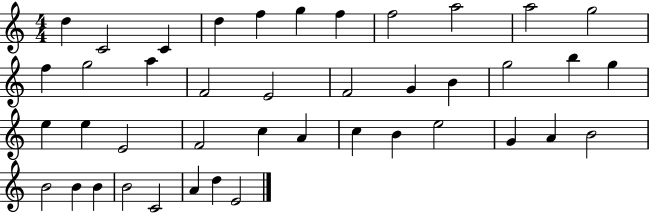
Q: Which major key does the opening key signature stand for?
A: C major